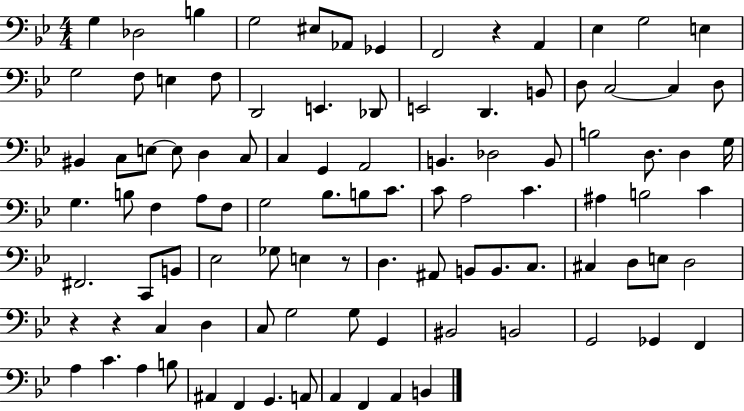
X:1
T:
M:4/4
L:1/8
K:Bb clef=bass
G,2 _D,4 =B,2 | G,4 ^E, _A,, _G,,2 | F,,4 z2 A,,2 | E,2 G,4 =E,2 |
G,4 F, =E,2 F, | D,,4 =E,,3 _D,, | =E,,4 D,,3 =B,, | D, C,4- C,2 D, |
^B,,2 C, =E,- =E, D,2 C, | C,2 G,,2 A,,4 | =B,,3 _D,4 =B,, | =B,4 D,3/2 D,2 G,/2 |
G,3 =B, F,2 A, F, | G,4 B,3/2 =B, C3/2 | C A,4 C3 | ^A,2 =B,4 C2 |
^F,,6 C,, =B,, | E,4 _G, =E,2 z | D,3 ^A,, =B,, =B,,3/2 C,3/2 | ^C,2 D, =E, D,4 |
z2 z2 C,2 D,2 | C, G,4 G, G,,2 | ^B,,4 =B,,4 | G,,4 _G,,2 F,,2 |
A,2 C3 A,2 =B, | ^A,,2 F,,2 G,,3 =A,, | A,,2 F,,2 A,,2 =B,,2 |]